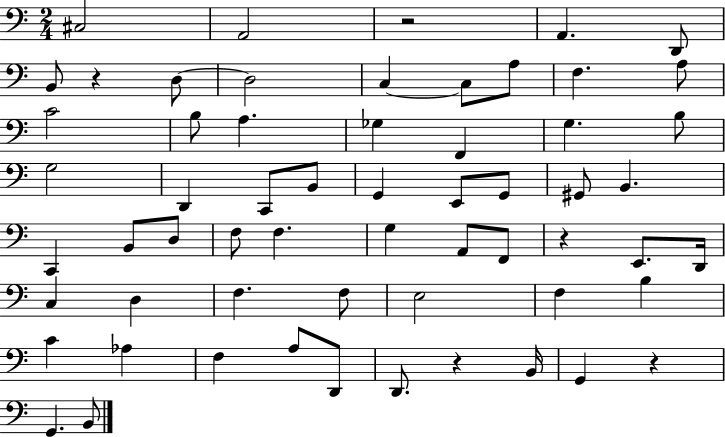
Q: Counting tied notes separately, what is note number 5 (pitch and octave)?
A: B2